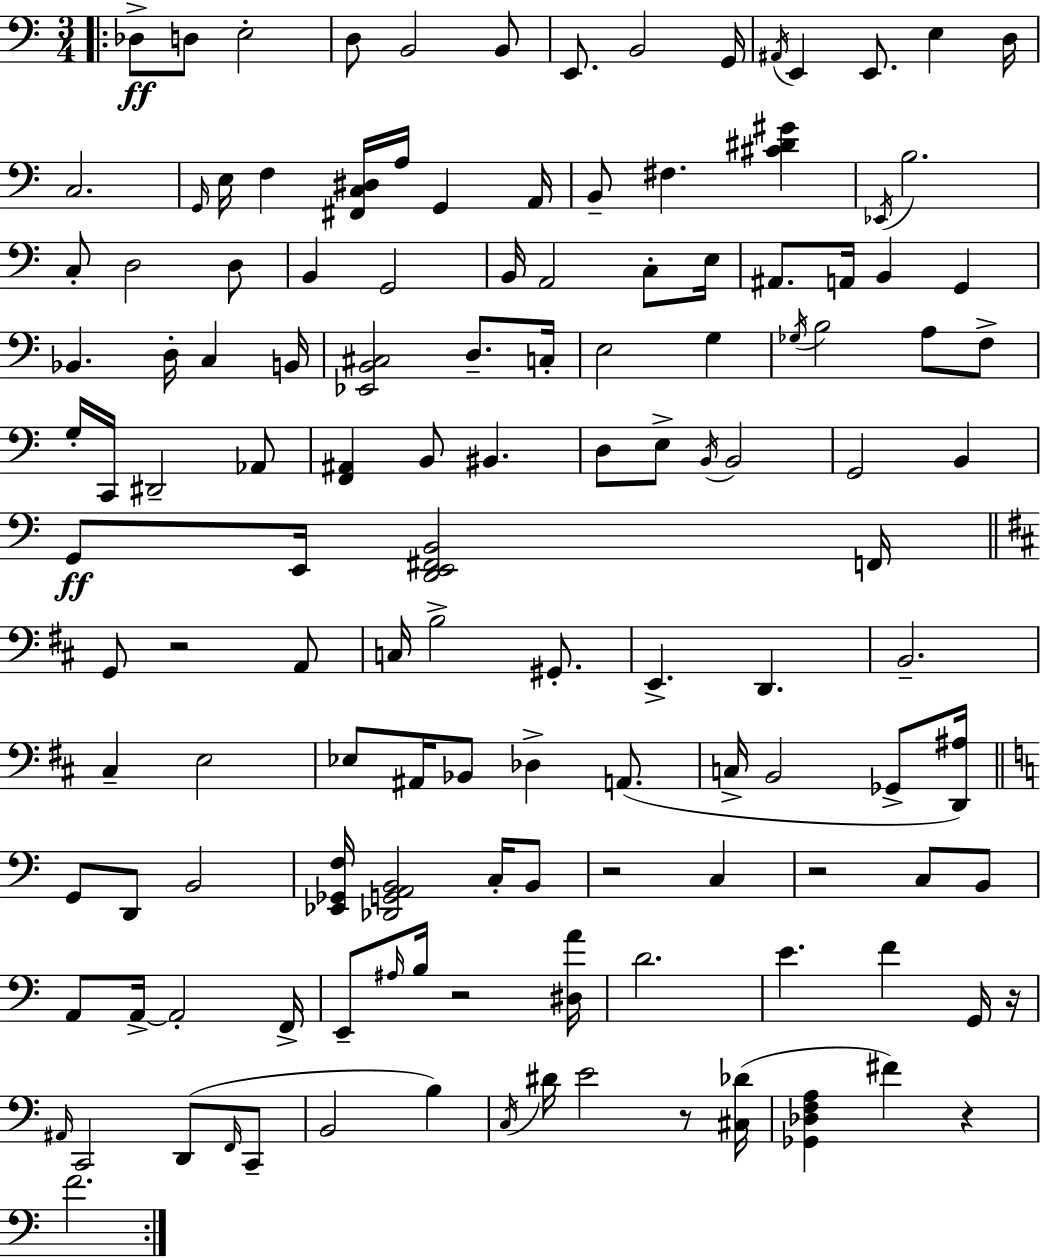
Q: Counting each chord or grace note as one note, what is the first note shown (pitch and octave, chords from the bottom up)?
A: Db3